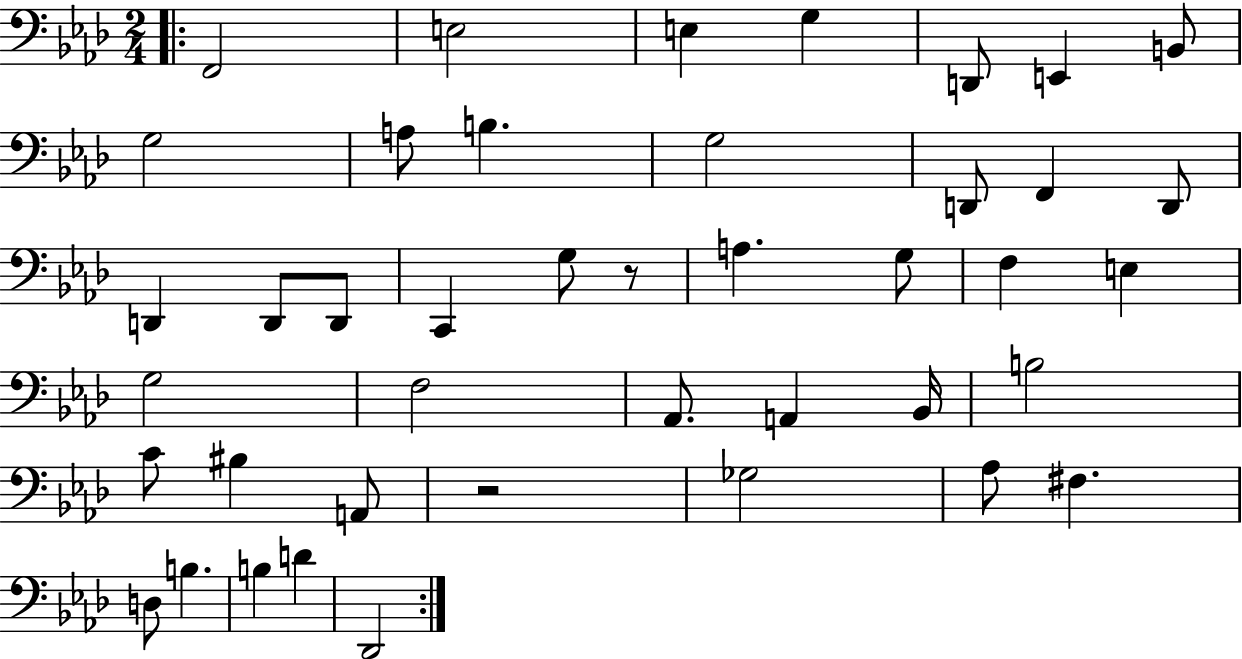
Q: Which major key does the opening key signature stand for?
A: Ab major